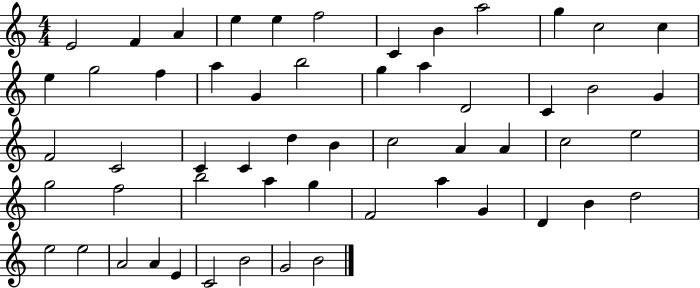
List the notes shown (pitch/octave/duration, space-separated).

E4/h F4/q A4/q E5/q E5/q F5/h C4/q B4/q A5/h G5/q C5/h C5/q E5/q G5/h F5/q A5/q G4/q B5/h G5/q A5/q D4/h C4/q B4/h G4/q F4/h C4/h C4/q C4/q D5/q B4/q C5/h A4/q A4/q C5/h E5/h G5/h F5/h B5/h A5/q G5/q F4/h A5/q G4/q D4/q B4/q D5/h E5/h E5/h A4/h A4/q E4/q C4/h B4/h G4/h B4/h